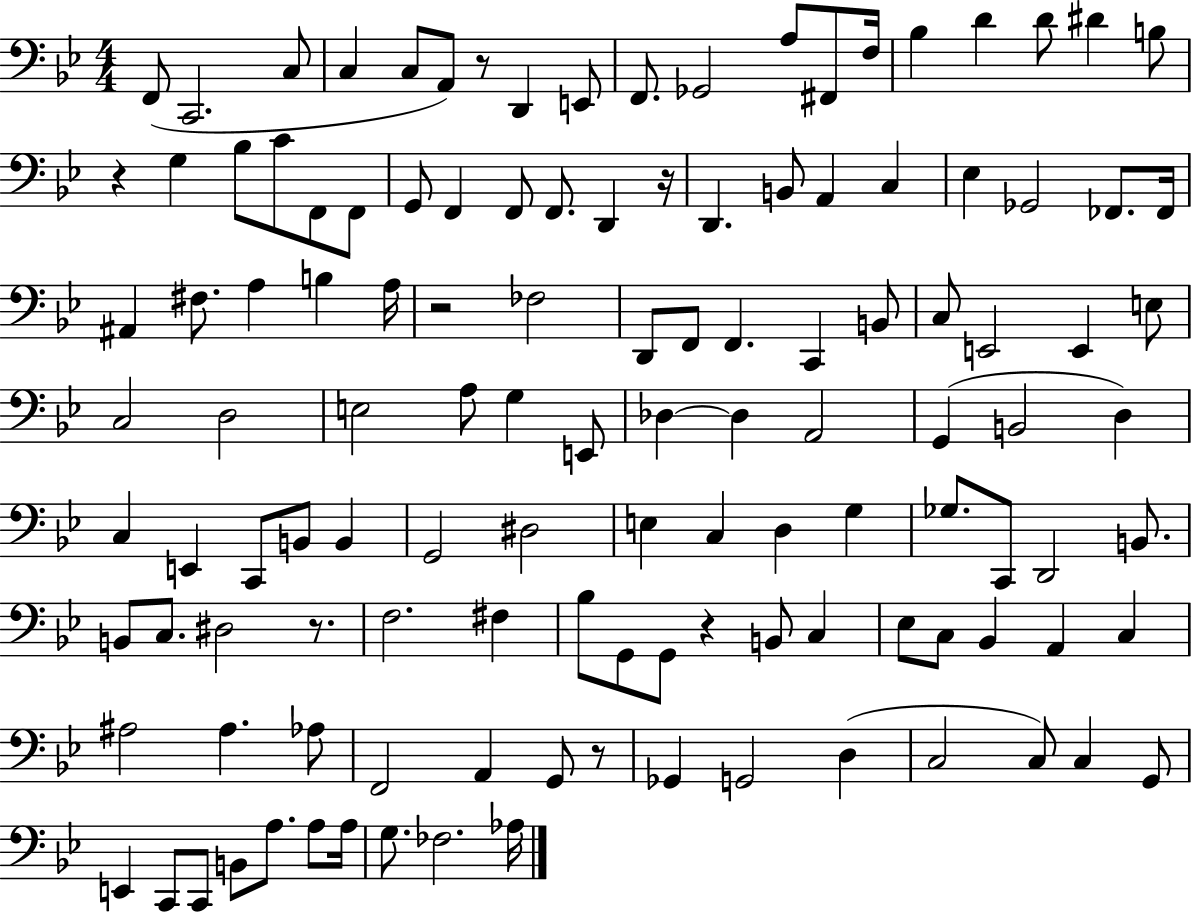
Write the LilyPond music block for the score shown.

{
  \clef bass
  \numericTimeSignature
  \time 4/4
  \key bes \major
  f,8( c,2. c8 | c4 c8 a,8) r8 d,4 e,8 | f,8. ges,2 a8 fis,8 f16 | bes4 d'4 d'8 dis'4 b8 | \break r4 g4 bes8 c'8 f,8 f,8 | g,8 f,4 f,8 f,8. d,4 r16 | d,4. b,8 a,4 c4 | ees4 ges,2 fes,8. fes,16 | \break ais,4 fis8. a4 b4 a16 | r2 fes2 | d,8 f,8 f,4. c,4 b,8 | c8 e,2 e,4 e8 | \break c2 d2 | e2 a8 g4 e,8 | des4~ des4 a,2 | g,4( b,2 d4) | \break c4 e,4 c,8 b,8 b,4 | g,2 dis2 | e4 c4 d4 g4 | ges8. c,8 d,2 b,8. | \break b,8 c8. dis2 r8. | f2. fis4 | bes8 g,8 g,8 r4 b,8 c4 | ees8 c8 bes,4 a,4 c4 | \break ais2 ais4. aes8 | f,2 a,4 g,8 r8 | ges,4 g,2 d4( | c2 c8) c4 g,8 | \break e,4 c,8 c,8 b,8 a8. a8 a16 | g8. fes2. aes16 | \bar "|."
}